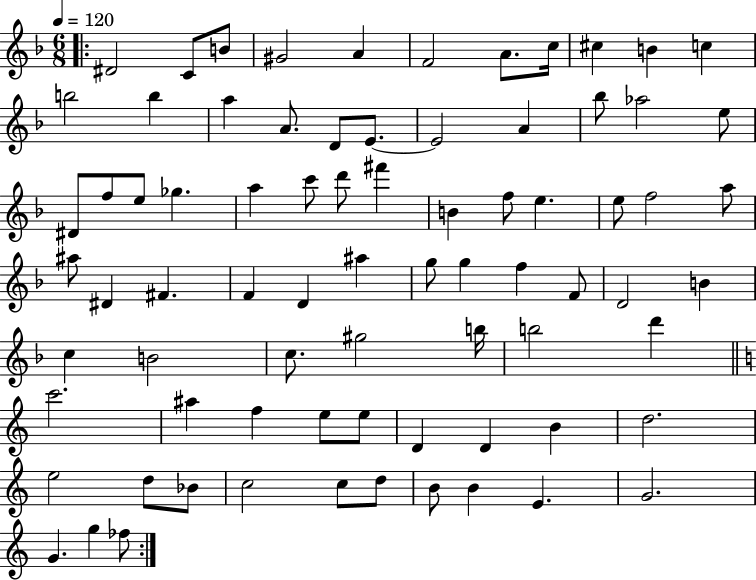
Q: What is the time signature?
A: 6/8